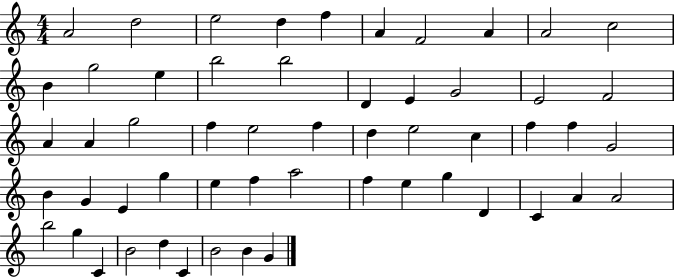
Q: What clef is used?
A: treble